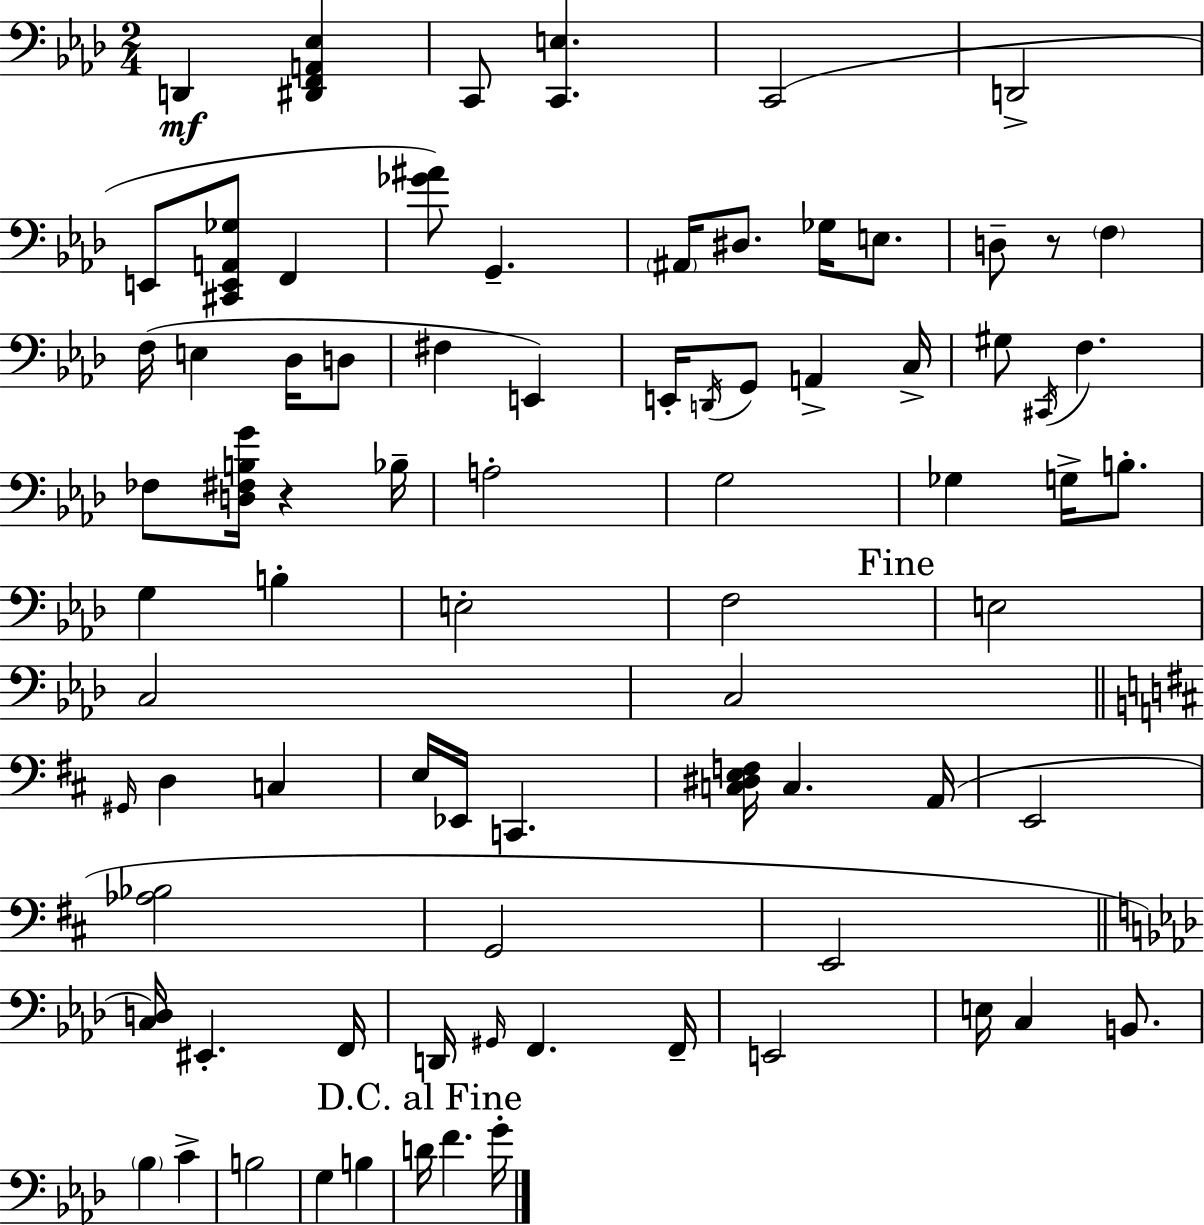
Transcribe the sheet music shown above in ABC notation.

X:1
T:
M:2/4
L:1/8
K:Ab clef=bass
!mf!=D,,2 [^D,,F,,=A,,E,]2 | C,, [C,,=E,]3 | (C,,4 | !accent!=D,,4 |
=E,, [^C,,=E,,=A,,_G,] F,,2 | [_G^A]) !tenuto!=G,,3 | ^A,,/2 ^D,3/2 _G,/2 =E,3/2 | !tenuto!=D, z F,2 |
(F,/2 =E,2 D,/2 =D, | ^F,2 =E,,2) | .=E,,/2 {/=D,,/2} G,, !accent!=A,,2 !accent!C,/2 | ^G, {/^C,,/2} F,3 |
_F, [=D,^F,=B,G]/2 z2 !tenuto!_B,/2 | .=A,4 | G,4 | _G,2 !accent!=G,/2 .=B,3/2 |
G,2 .=B,2 | .=E,4 | F,4 "^Fine"| =E,4 |
C,4 | C,4 ||
K:Bm clef=bass
{^G,,/2} D,2 =C,2 | E,/2 _E,,/2 =C,,3 | [=C,^D,E,=F,]/2 =C,3 (A,,/2 | E,,4 |
[_A,_B,]4 | G,,4 | E,,4 ||
K:Ab clef=bass
[C,=D,]/2) .^E,,3 F,,/2 | =D,,/2 {^G,,/2} F,,3 !tenuto!F,,/2 | =E,,4 | =E,/2 C,2 =B,,3/2 |
B,2 !accent!C2 | =B,4 | G,2 =B,2 | =D/2 F3 .G/2 "^D.C. al Fine"|]